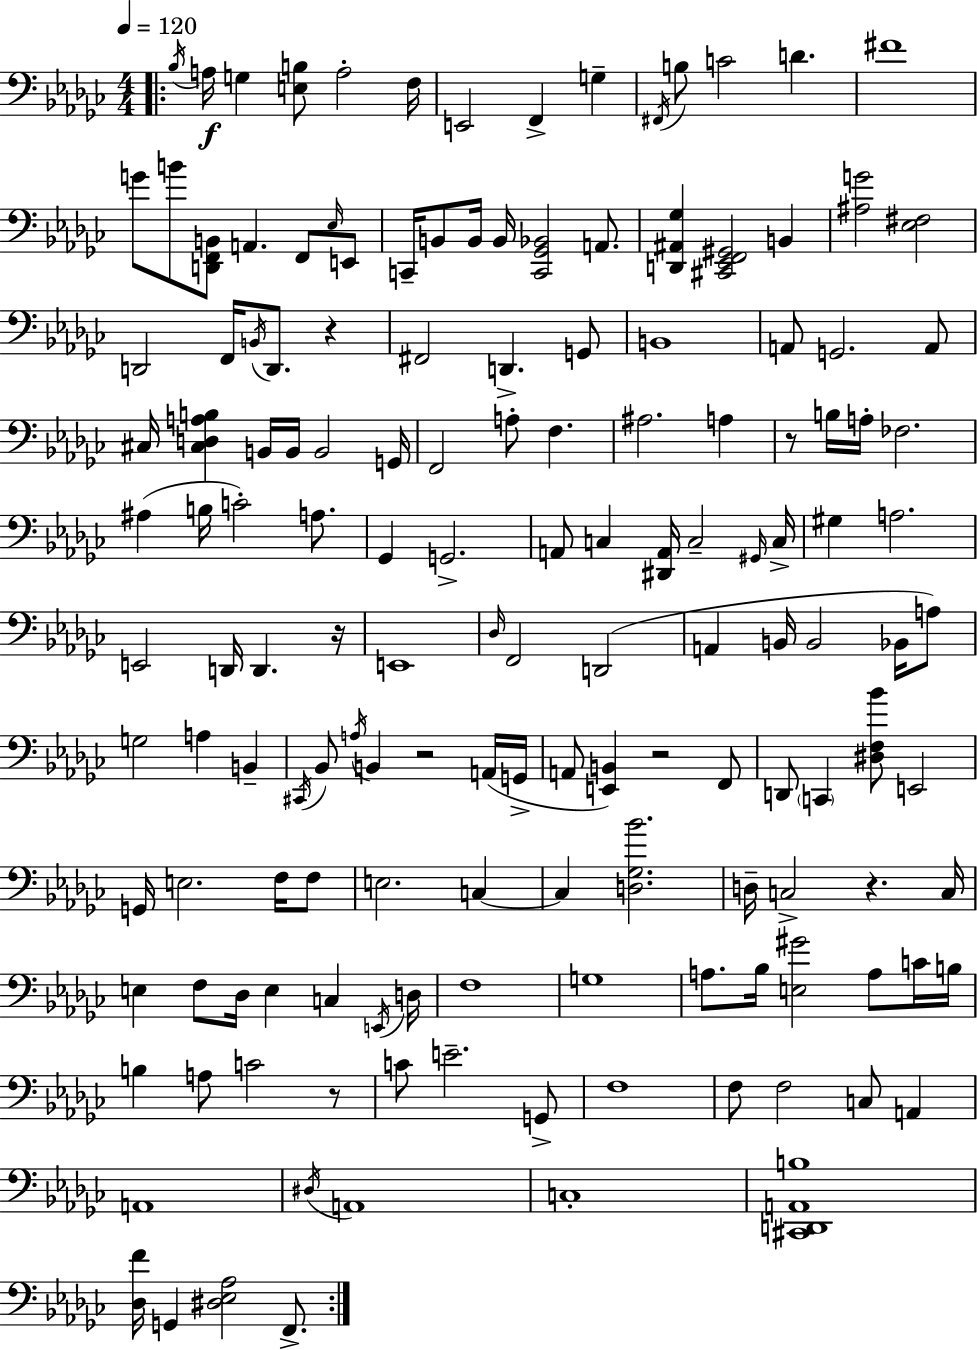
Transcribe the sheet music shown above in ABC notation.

X:1
T:
M:4/4
L:1/8
Q:1/4=120
K:Ebm clef=bass
|: {/B,/2} !f!=A,/2 =G,2 [=E,=B,] .=A,4 F,/2 | =E,,4 !accent!F,,2 !tenuto!=G,2 | {/^F,,/2} =B, =C4 =D3 | ^F8 |
=G =B [=D,,F,,=B,,] =A,,3 F,, {E,/2} =E,, | !tenuto!=C,,/2 =B,, =B,,/2 =B,,/2 [=C,,G,,_B,,]4 =A,,3/2 | [=D,,^A,,G,]2 [^C,,E,,F,,^G,,]4 =B,,2 | [^A,=G]4 [E,^F,]4 |
=D,,4 F,,/2 {/=B,,/2} =D,,3/2 z2 | ^F,,4 !accent!=D,,3 =G,, | =B,,8 | =A,, =G,,6 =A,, |
^C,/2 [^C,=D,=A,=B,]2 =B,,/2 =B,,/2 =B,,4 =G,,/2 | F,,4 .=A, F,3 | ^A,6 =A,2 | z =B,/2 .=A,/2 _F,6 |
(^A,2 =B,/2 .=C4) =A,3/2 | G,,2 !accent!=G,,6 | =A,, =C,2 [^D,,=A,,]/2 !tenuto!=C,4 {^G,,/2} !accent!=C,/2 | ^G,2 =A,6 |
=E,,4 =D,,/2 =D,,3 z/2 | =E,,8 | {D,/2} F,,4 (=D,,4 | =A,,2 =B,,/2 =B,,4 _B,,/2 =A,) |
=G,4 =A,2 !tenuto!=B,,2 | {/^C,,/2} B,, {/=A,/2} =B,,2 z4 (=A,,/2 !accent!=G,,/2 | =A,, [=E,,=B,,]2) z4 F,, | =D,, =C,,2 [^D,F,B] =E,,4 |
=G,,/2 =E,6 F,/2 F, | =E,6 =C,2- | =C,2 [=D,G,B]6 | !tenuto!=D,/2 !accent!=C,4 z3 =C,/2 |
=E,2 F, D,/2 =E,2 =C,2 {/=E,,/2} =D,/2 | F,8 | =G,8 | =A,3/2 B,/2 [=E,^G]4 =A, =C/2 =B,/2 |
=B,2 =A, =C4 z | =C !tenuto!=E6 !accent!=G,, | F,8 | F, F,4 =C, =A,,2 |
=A,,8 | {/^D,/2} =A,,8 | .=C,8 | [^C,,=D,,=A,,=B,]8 |
[D,F]/2 =G,,2 [^D,E,A,]4 !accent!F,,3/2 :|